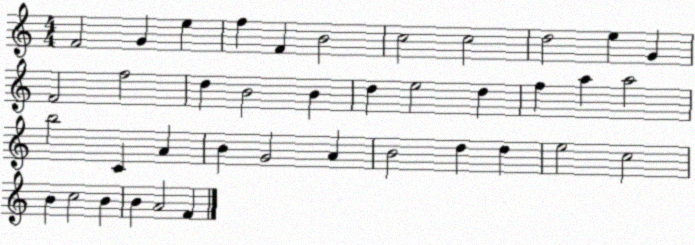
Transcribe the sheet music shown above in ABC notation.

X:1
T:
M:4/4
L:1/8
K:C
F4 G2 e2 | f2 F2 B4 | c4 c4 | d4 e2 G2 |
F4 f4 | d2 B4 B2 | d2 e4 d2 | f2 a2 a4 |
b4 C2 A2 | B2 G4 A2 | B4 d2 d2 | e4 c4 |
B2 c4 B2 | B2 A4 F2 |]